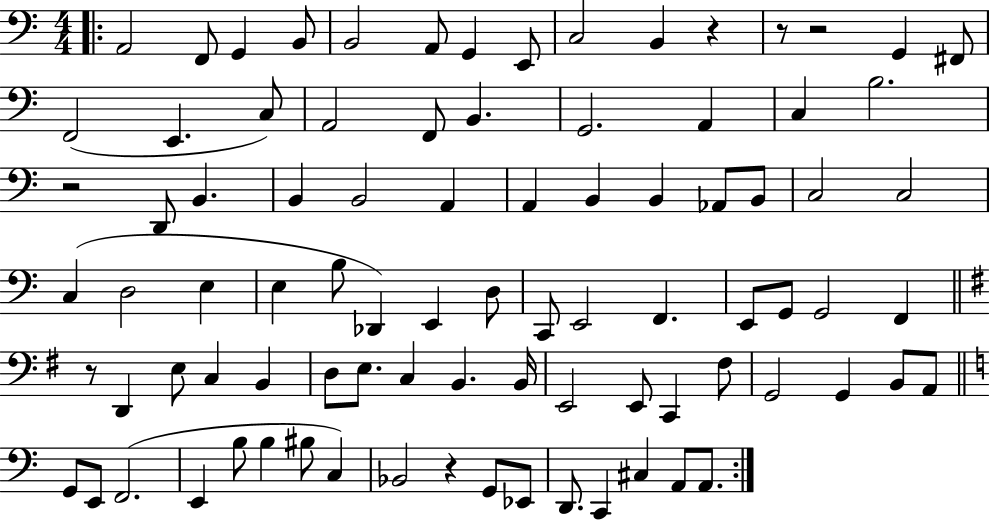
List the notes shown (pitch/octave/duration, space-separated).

A2/h F2/e G2/q B2/e B2/h A2/e G2/q E2/e C3/h B2/q R/q R/e R/h G2/q F#2/e F2/h E2/q. C3/e A2/h F2/e B2/q. G2/h. A2/q C3/q B3/h. R/h D2/e B2/q. B2/q B2/h A2/q A2/q B2/q B2/q Ab2/e B2/e C3/h C3/h C3/q D3/h E3/q E3/q B3/e Db2/q E2/q D3/e C2/e E2/h F2/q. E2/e G2/e G2/h F2/q R/e D2/q E3/e C3/q B2/q D3/e E3/e. C3/q B2/q. B2/s E2/h E2/e C2/q F#3/e G2/h G2/q B2/e A2/e G2/e E2/e F2/h. E2/q B3/e B3/q B#3/e C3/q Bb2/h R/q G2/e Eb2/e D2/e. C2/q C#3/q A2/e A2/e.